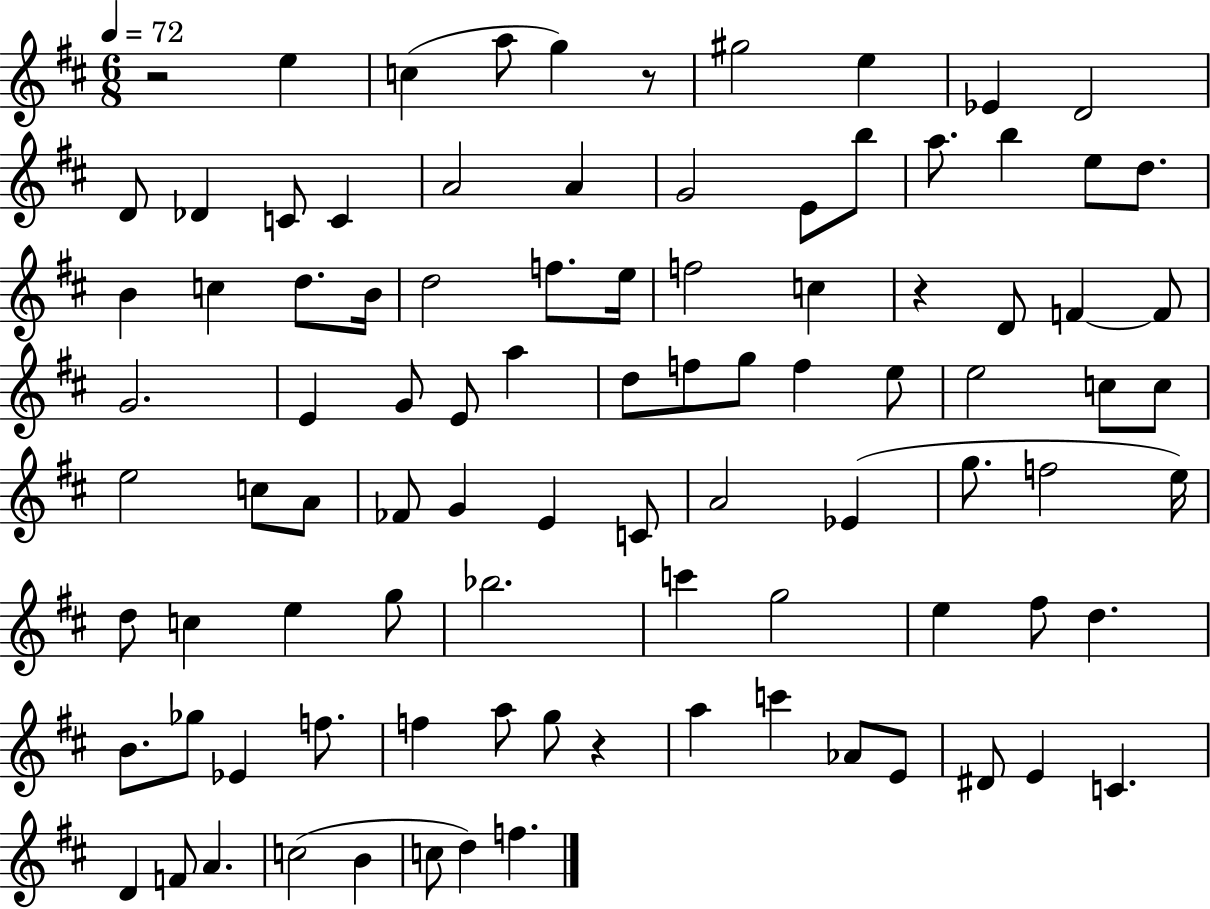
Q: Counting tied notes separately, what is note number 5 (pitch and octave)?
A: G#5